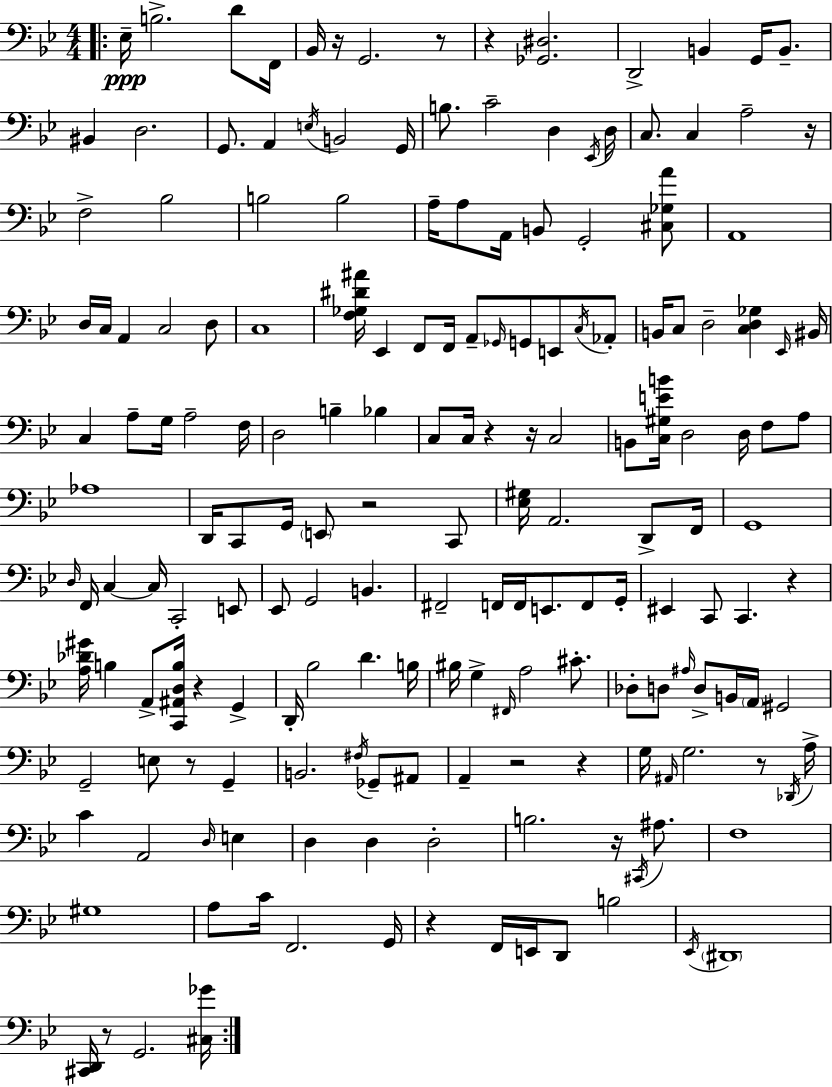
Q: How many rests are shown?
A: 16